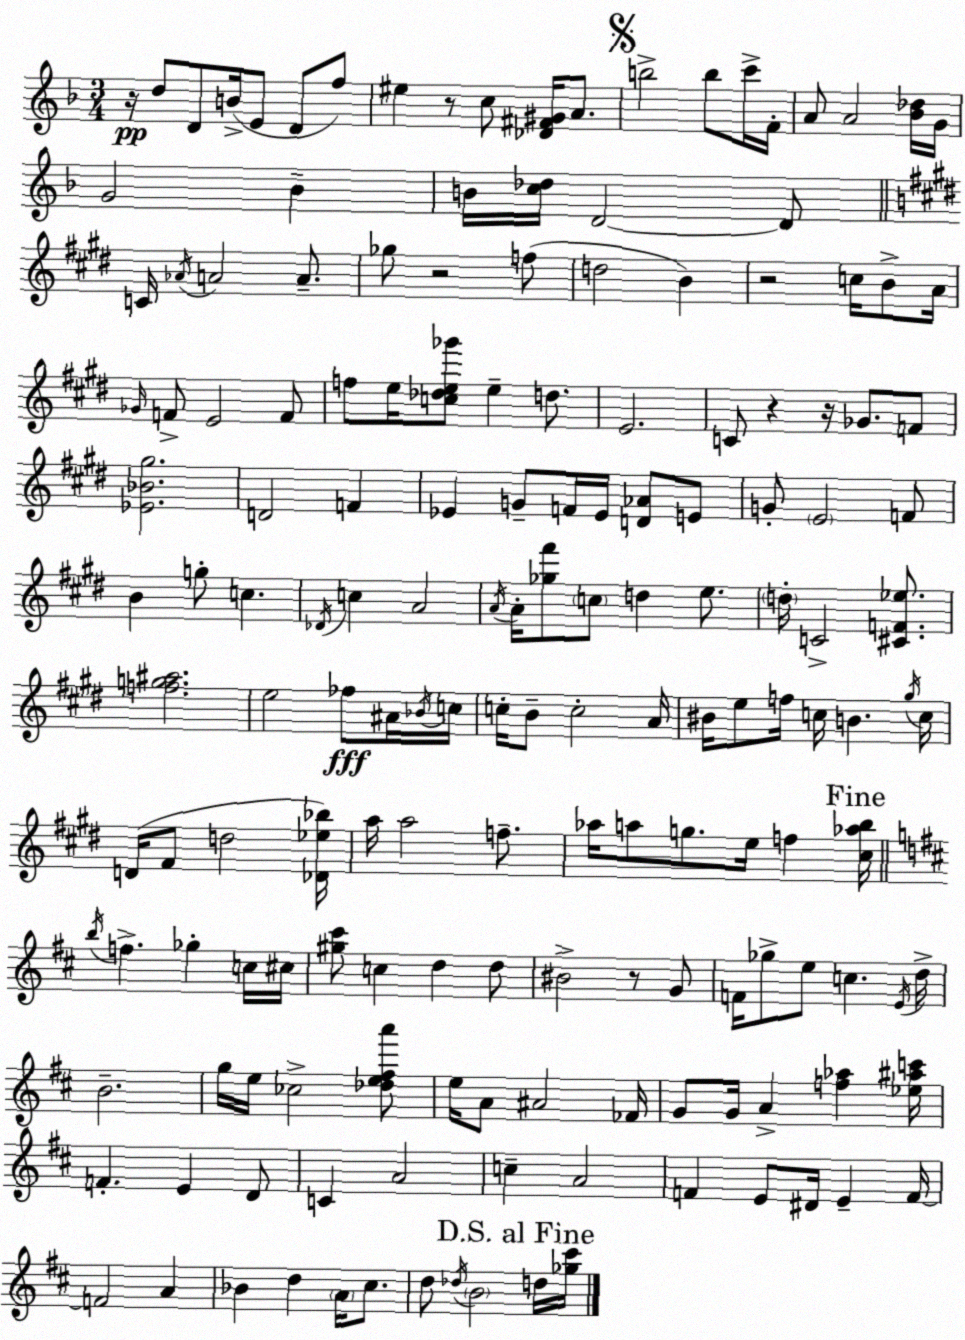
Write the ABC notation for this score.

X:1
T:
M:3/4
L:1/8
K:F
!pp!z/2 d D (!accent!=B/2 E D f) | ^e2 z c [_D^F^G]/2 A3/2 !segno!| !accent!=b4 =b !accent!c'/2 .F/2 | A A4 [B_d]/2 G/2 |
G4 !tenuto!B2 | =B/2 [c_d]/2 =D4- =D ||
K:E
=C/2 {/_A/2} =A4 !tenuto!=A3/2 | _g z4 (=f | =d4 B2) | z4 =c/2 !accent!B A/2 |
{_G/2} !accent!=F E4 =F | =f e/2 [=c_de_g'] !tenuto!e2 =d3/2 | E6 | =C z2 z/2 _G3/2 =F |
[_E_Bg]6 | =D4 =F2 | _E2 !tenuto!=G =F/2 _E/2 [=D_A] =E | .=G E4 =F |
B2 .=g =c3 | {/_D/2} =c2 A4 | {/A/2} .A/2 [_gf'] =c =d2 e3/2 | .=d/2 !accent!=C4 [^C=F_e]3/2 |
[=f=g^a]6 | e4 !fff!_f ^A/2 {/_B/2} =c/2 | .=c/2 !tenuto!B .=c4 A/2 | ^B/2 e =f/2 =c/2 =B3 {/g/2} =c/2 |
(=D/2 F =d4 [_D_e_b]/2) | a/2 a4 !tenuto!=f3/2 | _a/2 =a =g3/2 e/2 =f2 [c_ab]/2 "^Fine"||
K:D
{/b/2} !accent!=f3 ._g2 =c/2 ^c/2 | [^gc'] =c2 d2 d | !accent!^B4 z G | =F/2 !accent!_g e =c3 {/E/2} !accent!d/2 |
!tenuto!B6 | g/2 e/2 !accent!_c4 [_defa'] | e/2 A ^A4 _F/2 | G G/2 !accent!A2 [=f_a]2 [_e^a=c']/2 |
.=F3 E2 D | =C2 A4 | !tenuto!=c2 A4 | =F2 E ^D/2 !tenuto!E2 =F/2- |
=F4 A2 | _B2 d2 A/2 c3/2 | d {/_d/2} B4 =d/2 [_gc']/2 "^D.S. al Fine"|]